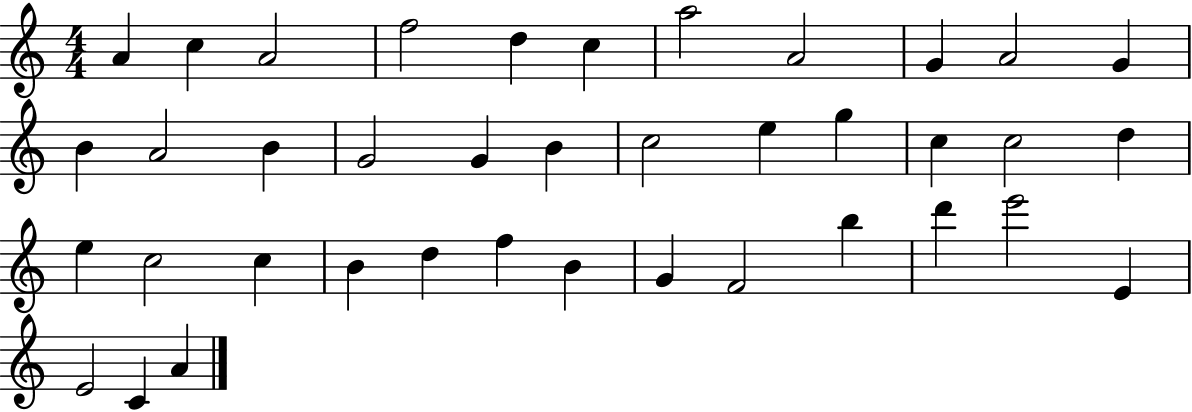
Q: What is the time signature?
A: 4/4